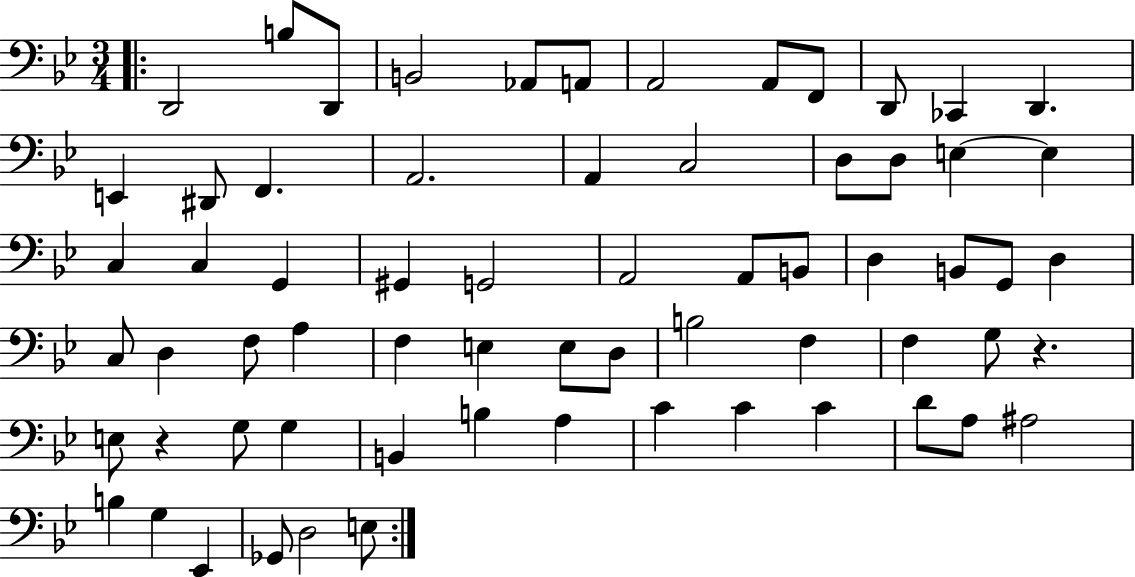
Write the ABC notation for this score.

X:1
T:
M:3/4
L:1/8
K:Bb clef=bass
|: D,,4 =B, D,, | =B,,4 _A,, =A,, | A,,4 A,, F,, | D,, _C,,2 D,,3 |
=E,,2 ^D,, F,,3 | A,,6 | A,,2 C,4 | D, D, =E,2- =E,2 |
C,2 C,2 G,,2 | ^G,,2 =G,,4 | A,,4 A,, =B,, | D,2 =B,, G,, D,2 |
C, D,2 F, A,2 | F,2 =E,2 =E, D, | =B,4 F,2 | F,2 G, z3 |
=E, z2 G, G,2 | =B,,2 =B,2 A,2 | C2 C2 C2 | D A, ^A,4 |
=B,2 G,2 E,,2 | _G,, D,4 =E, :|